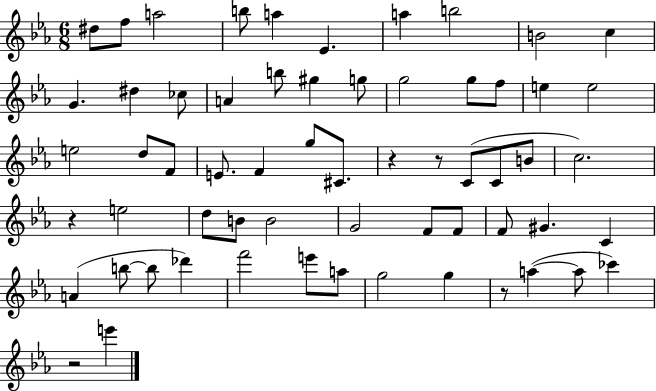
X:1
T:
M:6/8
L:1/8
K:Eb
^d f =a4 | =b =a2 E3 | =a2 =b4 | =B4 c2 |
G3 ^d2 _c | =A2 =b ^g2 =g | g4 g f | =e2 =e4 |
=e4 d F | =E3/2 F2 g ^C3/2 | z2 z (C C =B | c6) |
z2 =e4 | d =B =B4 | G4 F F | F ^G3 C2 |
(=A2 =b- =b _d'2) | f'4 =e' =a | g4 g2 | z (=a2- =a _c'2) |
z4 =e'2 |]